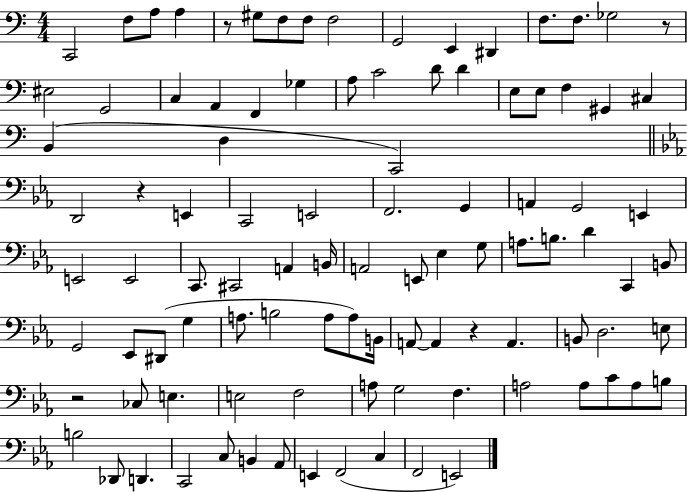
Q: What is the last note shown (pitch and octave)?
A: E2